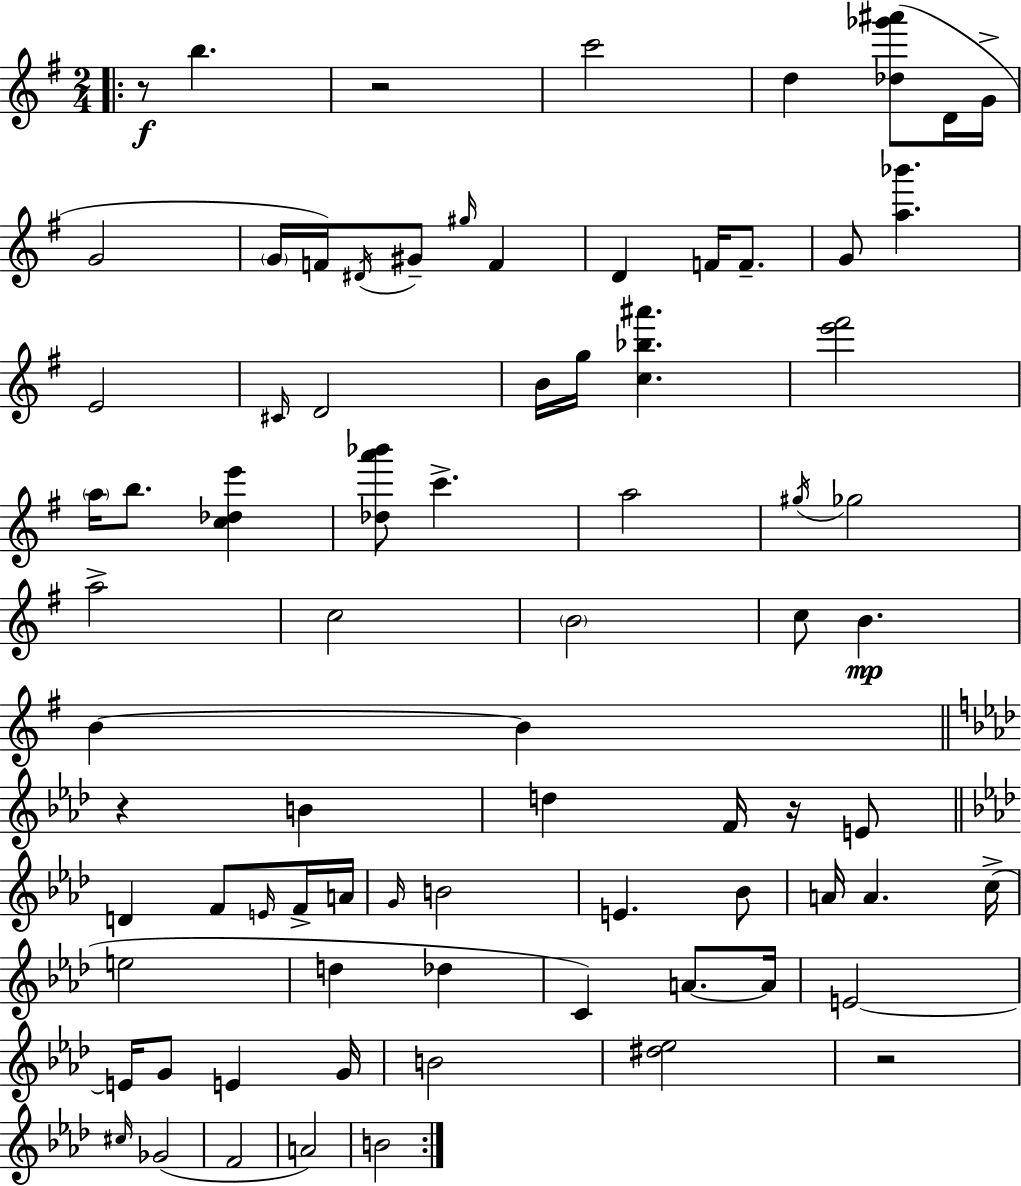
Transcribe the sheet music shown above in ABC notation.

X:1
T:
M:2/4
L:1/8
K:G
|: !f!z b3 | z4 | c'4 | d2 ([_d_g'^a'] =D/2 !accent!=G/2 |
G4 | G/2 =F/2) {/^D/2} !tenuto!^G {^g/2} =F2 | D2 =F/2 !tenuto!=F3/2 | G [a_b']3 |
E4 | {^C/2} D4 | B/2 g/2 [c_b^a']3 | [e'f']4 |
a/2 b3/2 [c_de']2 | [_da'_b'] !accent!c'3 | a4 | {/^g/2} _g4 |
!accent!a4 | c4 | B4 | c !mp!B3 |
B2- B2 ||
K:Ab
z2 =B2 | =d2 F/2 z/2 =E ||
K:Fm
=D2 F {=E/2} !accent!F/2 =A/2 | {G/2} =B4 | =E3 B | =A/2 =A3 (!accent!c/2 |
=e4 | =d2 _d2 | C2) =A3/2- =A/2 | =E4- |
=E/2 G =E2 G/2 | =B4 | [^de]4 | z4 |
{^c/2} (_G4 | F4 | =A4) | =B4 :|